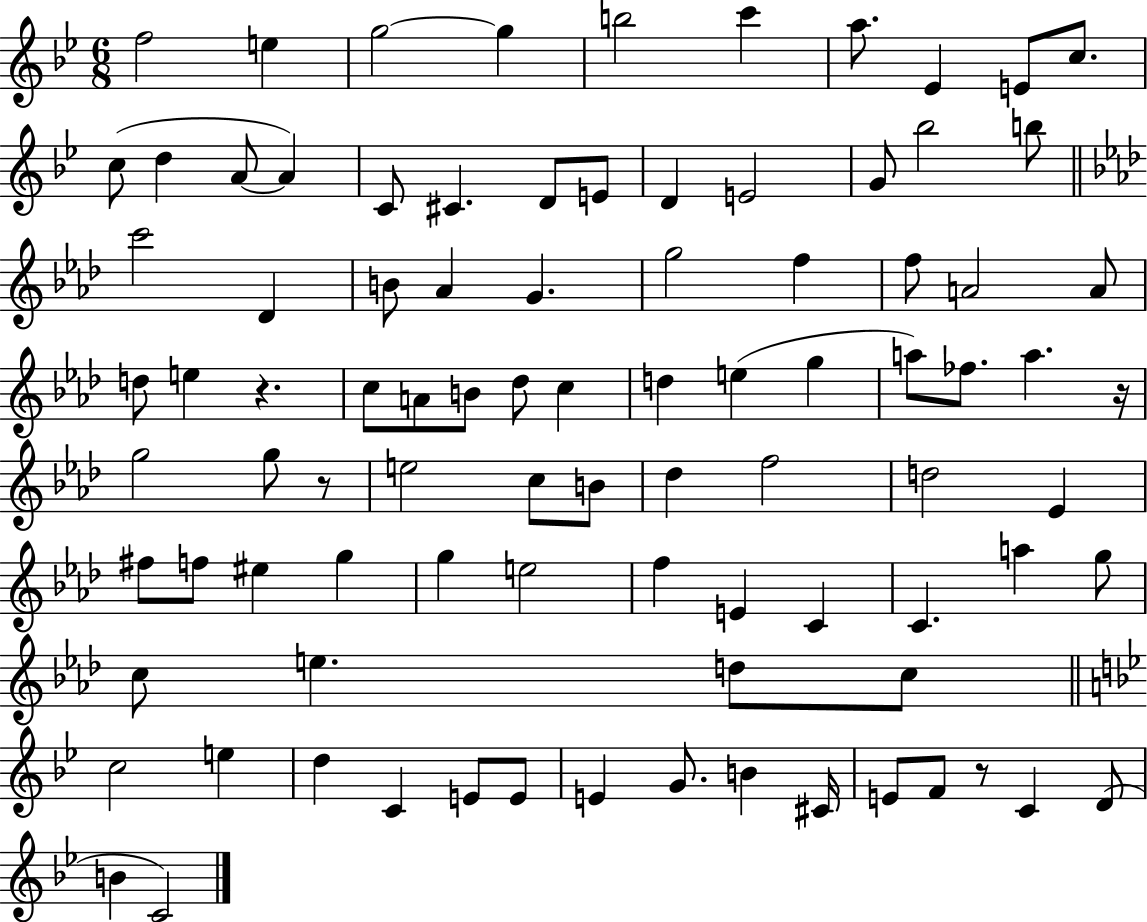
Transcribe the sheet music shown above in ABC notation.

X:1
T:
M:6/8
L:1/8
K:Bb
f4 =e2 | g4- g2 | =b4 c'2 | a3/2 E2 =E c3/2 |
(c d2 A- A2) | C ^C3 D =E | D2 =E4 | G b4 =b ||
K:Ab
c'4 D2 | =B A2 G3 | g4 f2 | f =A4 =A |
=d =e2 z3 | c =A =B d c2 | =d2 (=e2 g2 | =a) _f3/2 =a3 z/2 |
g4 g z | =e4 c =B | d2 f4 | =d4 E2 |
^f =f ^e2 g2 | g2 =e4 | f2 =E2 C2 | C3 =a2 g |
c =e3 =d c ||
K:Bb
c4 =e2 | d2 C2 =E =E | =E2 G3/2 =B2 ^C/2 | =E F z C2 (D |
=B2 C4) |]